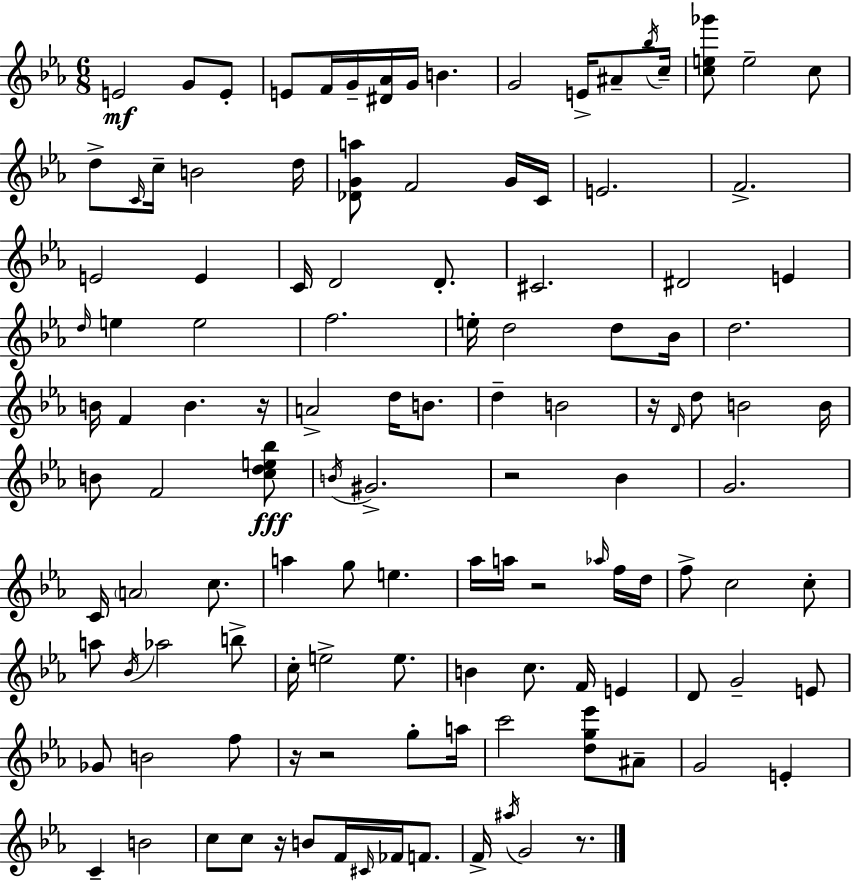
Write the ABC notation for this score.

X:1
T:
M:6/8
L:1/8
K:Cm
!mf!=E4 G .=E | =E F/2 !tenuto!G/2 [^DA]/2 G/2 =B3 | G4 !accent!=E/2 !tenuto!^A {/b/2} !tenuto!c/2 | [c=e_g'] !tenuto!=e4 c |
!accent!d {C/2} !tenuto!c/2 =B4 d/2 | [_DG=a] F4 G/2 C/2 | =E6 | !accent!F6 |
=E4 =E2 | C/2 D4 .D3/2 | ^C6 | ^D4 =E2 |
{d/2} =e2 =e4 | f6 | .=e/2 d4 d B/2 | d6 |
=B/2 F2 =B3 z/2 | !accent!=A4 d/2 =B3/2 | !tenuto!d2 =B4 | z/2 {D/2} d =B4 =B/2 |
=B F4 !fff![cd=e_b] | {/=B/2} !accent!^G6 | z4 B2 | G6 |
C/2 =A4 c3/2 | =a2 g =e3 | a/2 =a/2 z4 {_a/2} f/2 d/2 | !accent!f c4 .c |
=a {/B/2} _a4 !accent!=b | .c/2 !accent!=e4 =e3/2 | =B2 c3/2 F/2 =E2 | D !tenuto!G4 =E |
_G =B4 f | z/2 z4 .g =a/2 | c'4 [dge'] !tenuto!^A | G4 .=E2 |
!tenuto!C2 =B4 | c c z/2 =B F/2 {^C/2} _F/2 =F3/2 | !accent!F/2 {/^a/2} G4 z3/2 |]